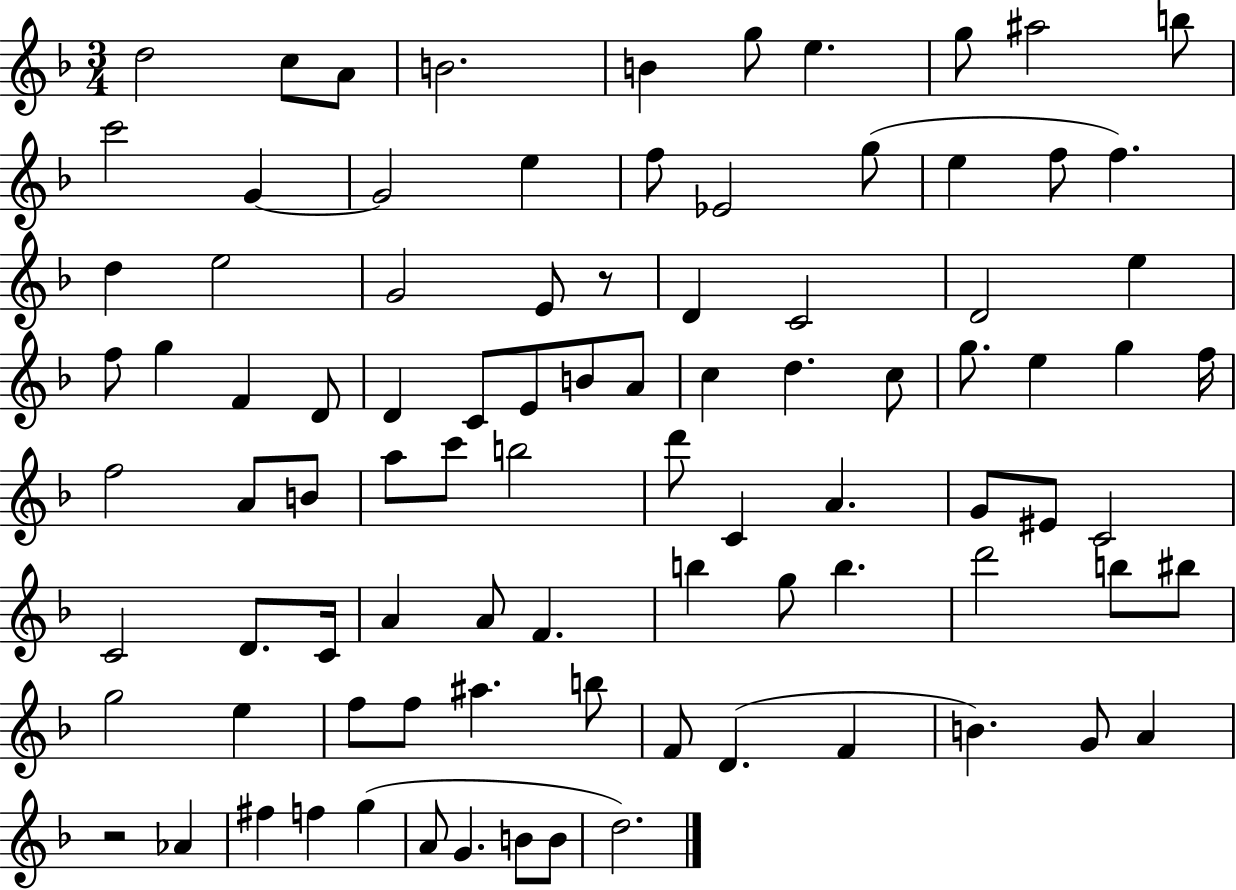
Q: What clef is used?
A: treble